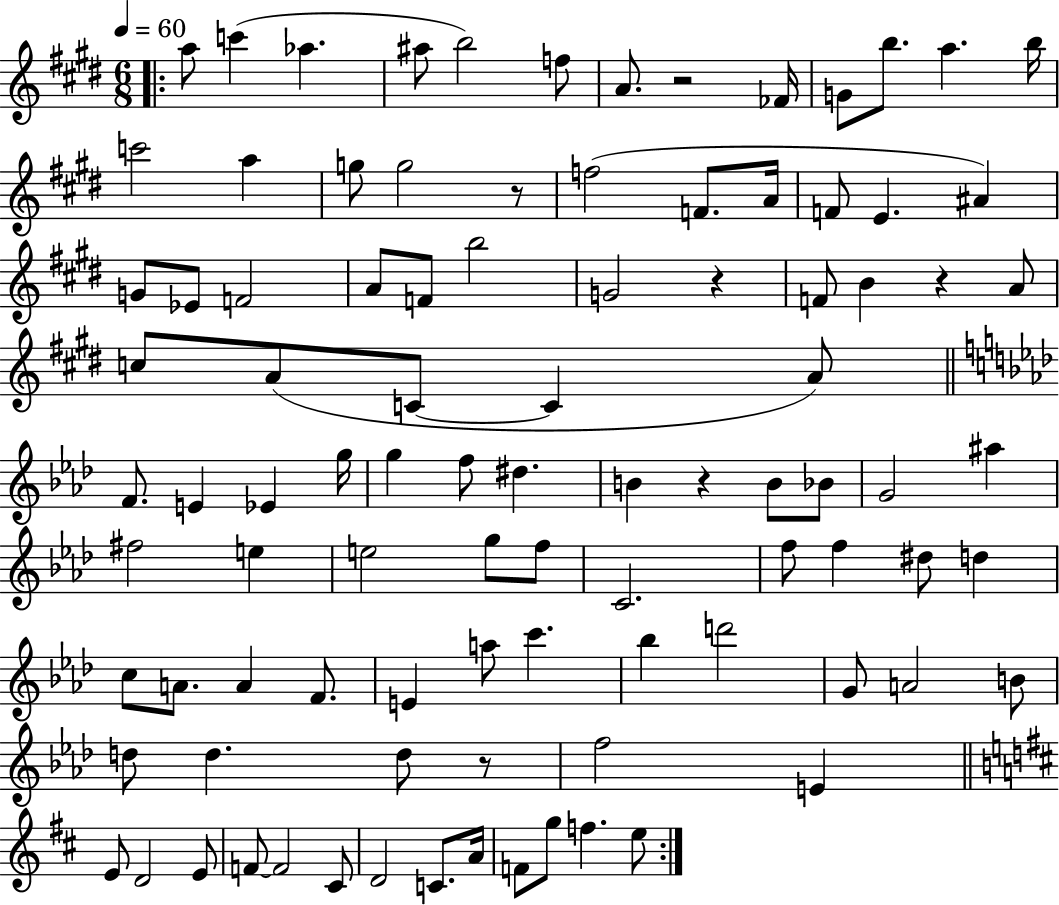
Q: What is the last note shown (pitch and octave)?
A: E5